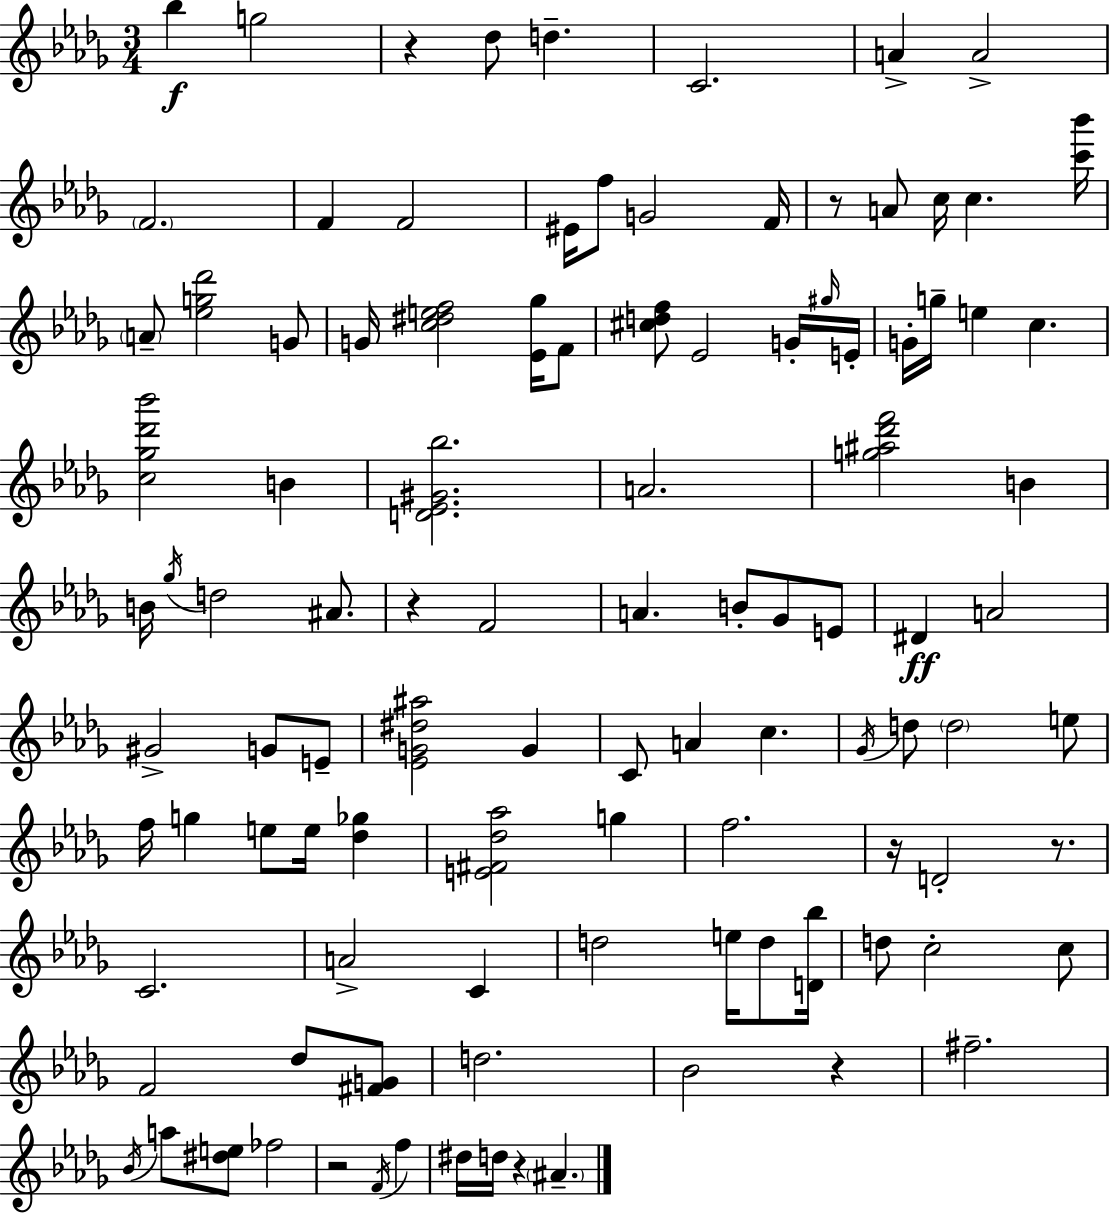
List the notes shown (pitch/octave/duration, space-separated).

Bb5/q G5/h R/q Db5/e D5/q. C4/h. A4/q A4/h F4/h. F4/q F4/h E#4/s F5/e G4/h F4/s R/e A4/e C5/s C5/q. [C6,Bb6]/s A4/e [Eb5,G5,Db6]/h G4/e G4/s [C5,D#5,E5,F5]/h [Eb4,Gb5]/s F4/e [C#5,D5,F5]/e Eb4/h G4/s {G#5/s} E4/s G4/s G5/s E5/q C5/q. [C5,Gb5,Db6,Bb6]/h B4/q [D4,Eb4,G#4,Bb5]/h. A4/h. [G5,A#5,Db6,F6]/h B4/q B4/s {Gb5/s} D5/h A#4/e. R/q F4/h A4/q. B4/e Gb4/e E4/e D#4/q A4/h G#4/h G4/e E4/e [Eb4,G4,D#5,A#5]/h G4/q C4/e A4/q C5/q. {Gb4/s} D5/e D5/h E5/e F5/s G5/q E5/e E5/s [Db5,Gb5]/q [E4,F#4,Db5,Ab5]/h G5/q F5/h. R/s D4/h R/e. C4/h. A4/h C4/q D5/h E5/s D5/e [D4,Bb5]/s D5/e C5/h C5/e F4/h Db5/e [F#4,G4]/e D5/h. Bb4/h R/q F#5/h. {Bb4/s} A5/e [D#5,E5]/e Fb5/h R/h {F4/s} F5/q D#5/s D5/s R/q A#4/q.